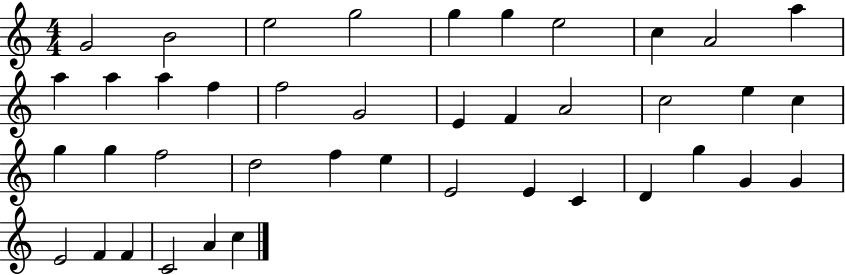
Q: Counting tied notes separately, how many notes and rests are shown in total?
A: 41